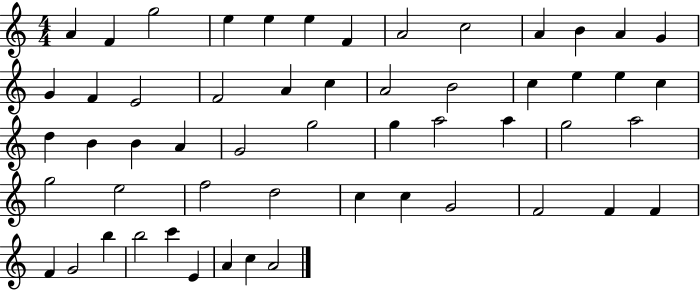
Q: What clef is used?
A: treble